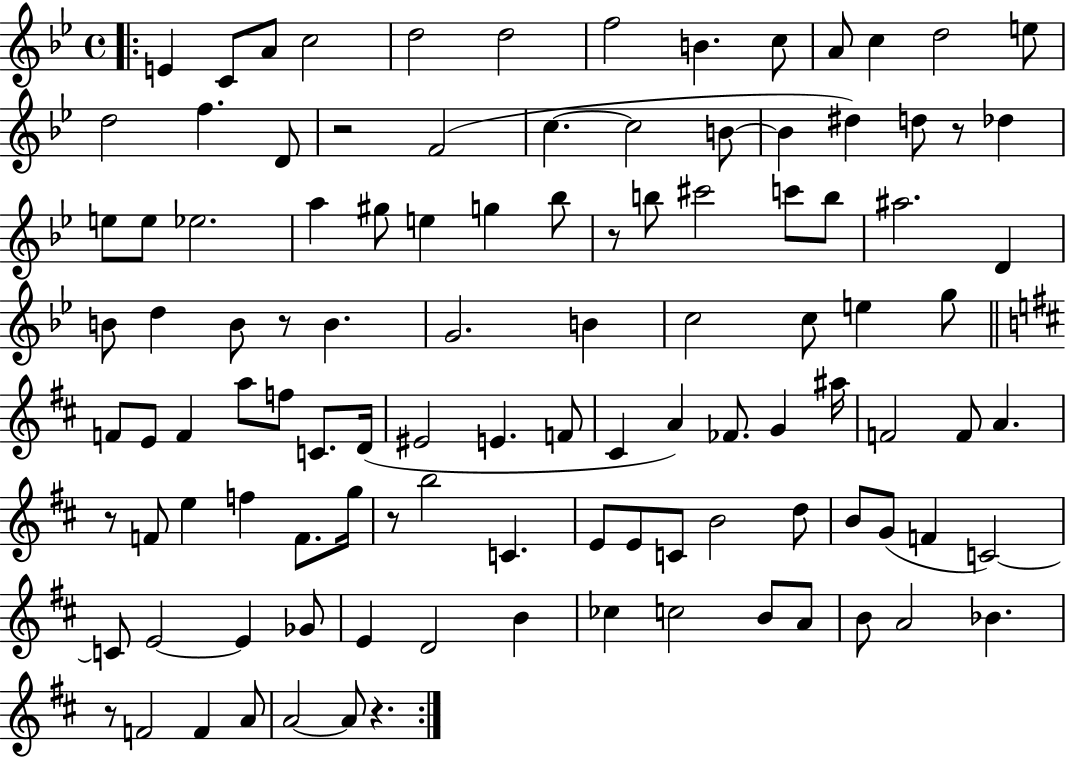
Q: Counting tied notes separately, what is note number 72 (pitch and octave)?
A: B5